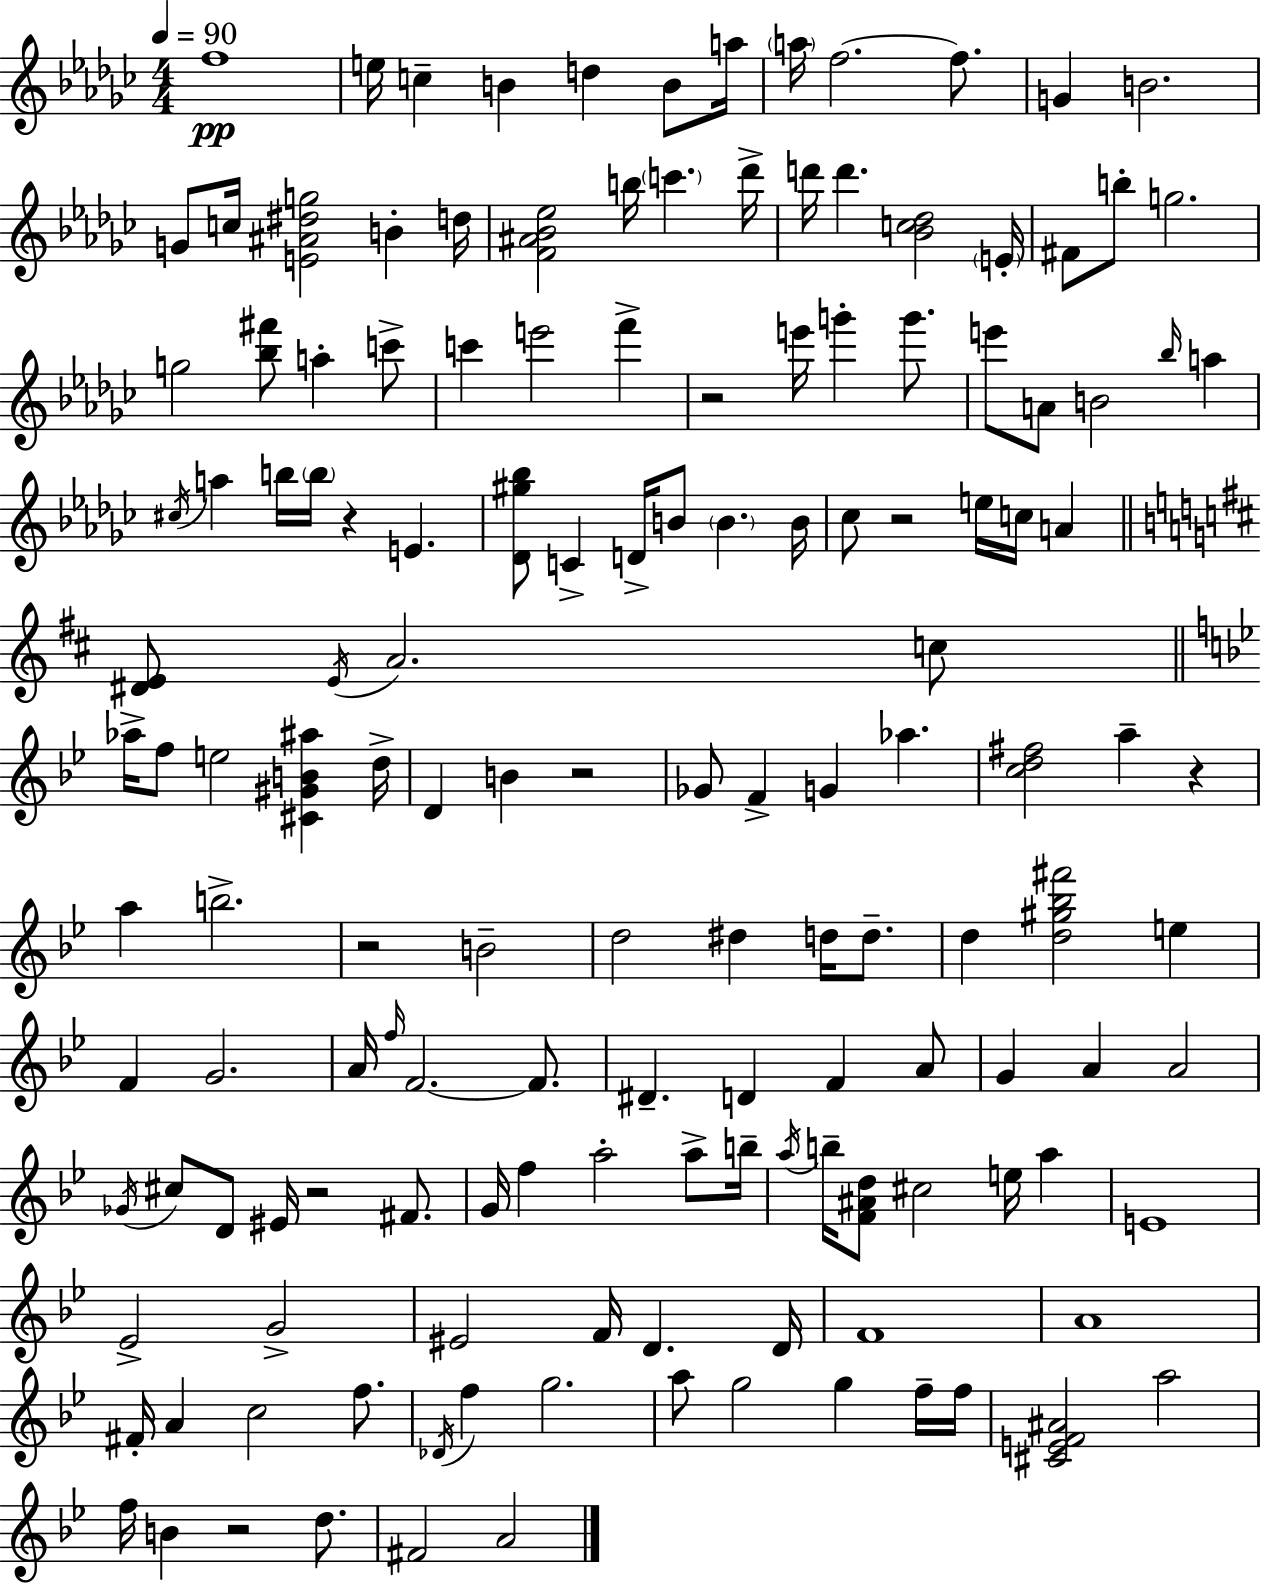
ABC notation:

X:1
T:
M:4/4
L:1/8
Q:1/4=90
K:Ebm
!pp!f8 | =e/2 !tenuto!=c2 =B2 =d2 =B =a/2 | =a/2 f6- f3/2 | =G2 =B6 |
=G =c/2 [=E^A^d=g]4 .=B2 =d/2 | [F^ABe]4 =b/2 =c'3 !accent!d'/2 | =d'/2 =d'3 [B=c_d]4 .=E/2 | ^F .=b =g6 |
=g4 [b^f'] .=a2 !accent!=c' | =c'2 =e'4 !accent!f'2 | z4 =e'/2 .=g'2 =g'3/2 | =e' =A =B4 {_b/2} =a2 |
{/^c/2} =a2 =b/2 =b/2 z2 =E3 | [D^gb] !accent!=C2 !accent!=D/2 =B =B3 =B/2 | c z4 =e/2 =c/2 =A2 ||
K:D
[^DE] {/E/2} A6 =c ||
K:Gm
!accent!_a/2 f =e4 [^C^G=B^a]2 !accent!d/2 | D2 =B2 z4 | _G !accent!F2 =G2 _a3 | [cd^f]4 !tenuto!a2 z2 |
a2 !accent!=b6 | z4 !tenuto!=B4 | d4 ^d2 =d/2 !tenuto!=d3/2 | d2 [d^gb^f']4 =e2 |
F2 G6 | A/2 {f/2} F6- F3/2 | !tenuto!^D3 =D2 F2 A | G2 A2 A4 |
{/_G/2} ^c D ^E/2 z4 ^F3/2 | G/2 f2 .a4 !accent!a !tenuto!=b/2 | {/a/2} !tenuto!=b/2 [F^Ad] ^c4 =e/2 =a2 | =E8 |
!accent!E4 !accent!G4 | ^E4 F/2 D3 D/2 | F8 | A8 |
.^F/2 A2 c4 =f3/2 | {/_D/2} f2 g6 | a g4 g2 !tenuto!f/2 f/2 | [^C=EF^A]4 =a4 |
f/2 =B2 z4 d3/2 | ^F4 A4 |]